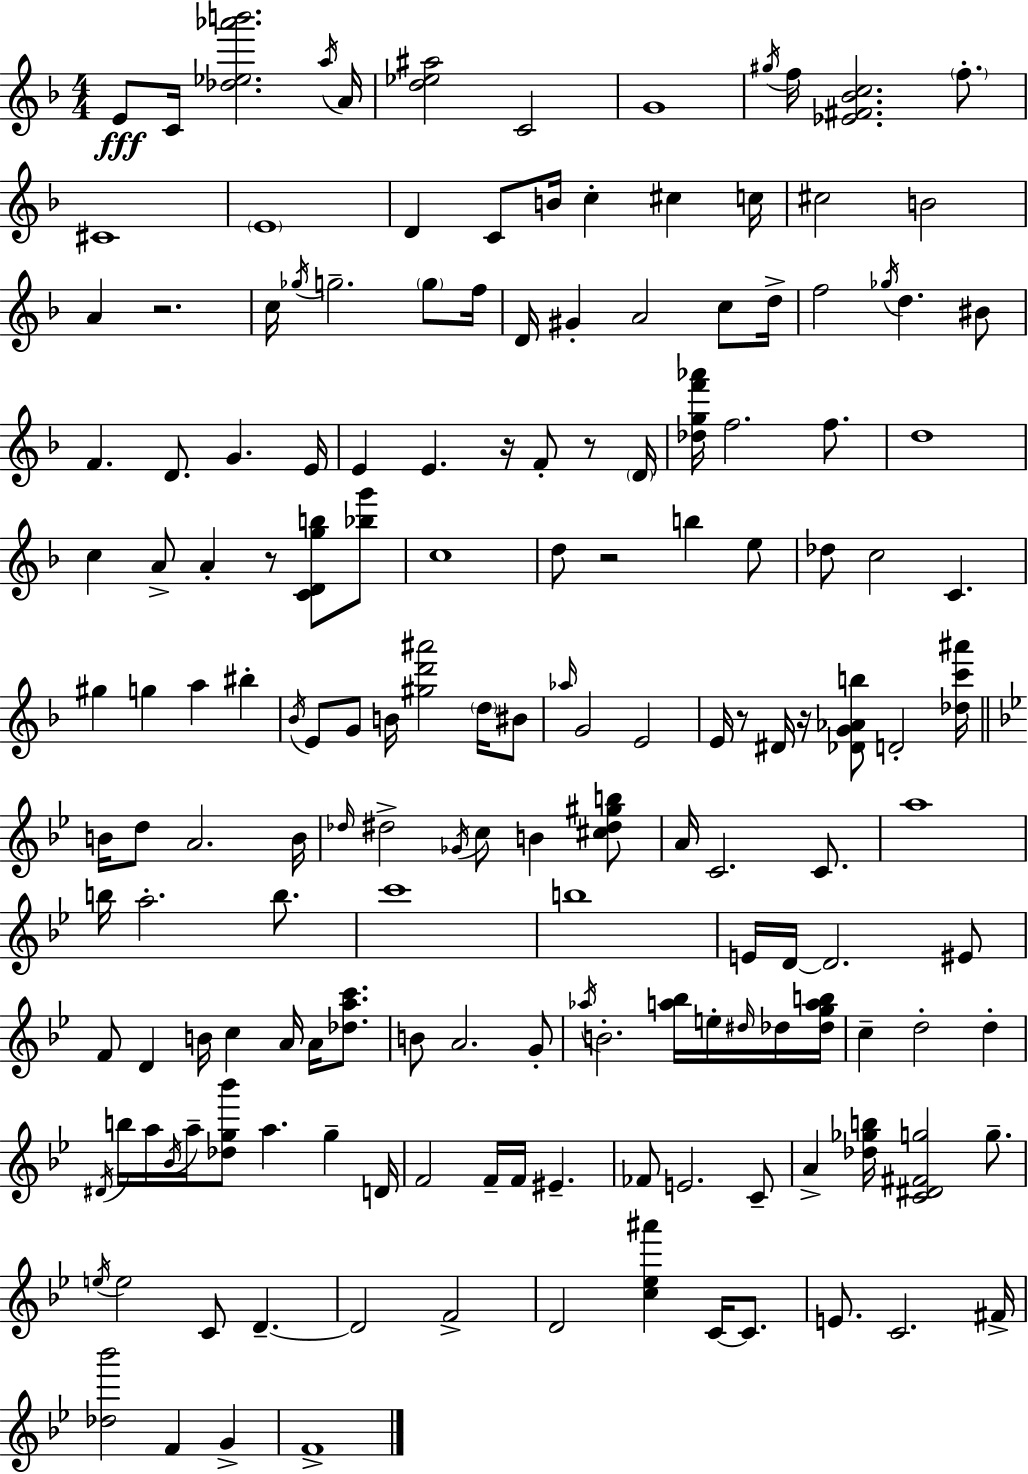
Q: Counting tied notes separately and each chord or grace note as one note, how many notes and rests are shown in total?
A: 167